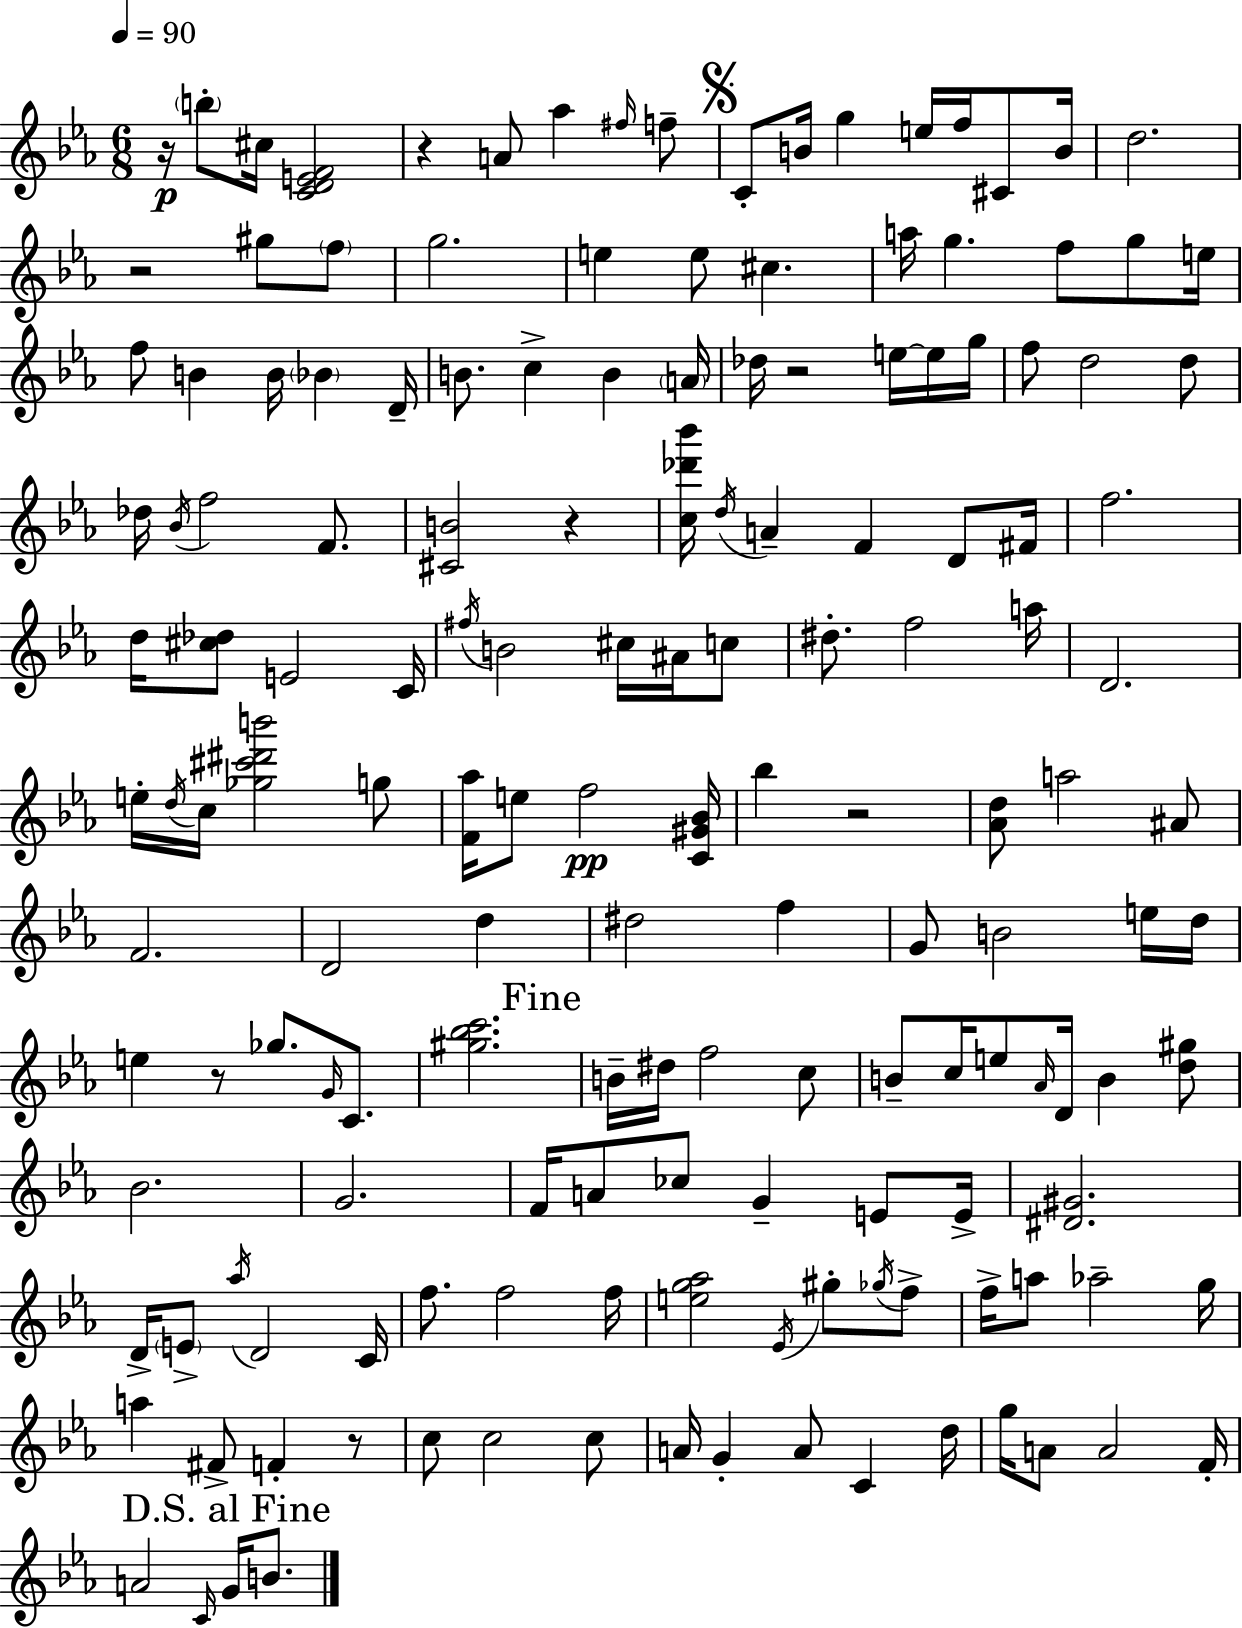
R/s B5/e C#5/s [C4,D4,E4,F4]/h R/q A4/e Ab5/q {F#5/s} F5/e C4/e B4/s G5/q E5/s F5/s C#4/e B4/s D5/h. R/h G#5/e F5/e G5/h. E5/q E5/e C#5/q. A5/s G5/q. F5/e G5/e E5/s F5/e B4/q B4/s Bb4/q D4/s B4/e. C5/q B4/q A4/s Db5/s R/h E5/s E5/s G5/s F5/e D5/h D5/e Db5/s {Bb4/s} F5/h F4/e. [C#4,B4]/h R/q [C5,Db6,Bb6]/s {D5/s} A4/q F4/q D4/e F#4/s F5/h. D5/s [C#5,Db5]/e E4/h C4/s {F#5/s} B4/h C#5/s A#4/s C5/e D#5/e. F5/h A5/s D4/h. E5/s {D5/s} C5/s [Gb5,C#6,D#6,B6]/h G5/e [F4,Ab5]/s E5/e F5/h [C4,G#4,Bb4]/s Bb5/q R/h [Ab4,D5]/e A5/h A#4/e F4/h. D4/h D5/q D#5/h F5/q G4/e B4/h E5/s D5/s E5/q R/e Gb5/e. {G4/s} C4/e. [G#5,Bb5,C6]/h. B4/s D#5/s F5/h C5/e B4/e C5/s E5/e {Ab4/s} D4/s B4/q [D5,G#5]/e Bb4/h. G4/h. F4/s A4/e Cb5/e G4/q E4/e E4/s [D#4,G#4]/h. D4/s E4/e {Ab5/s} D4/h C4/s F5/e. F5/h F5/s [E5,G5,Ab5]/h {Eb4/s} G#5/e {Gb5/s} F5/e F5/s A5/e Ab5/h G5/s A5/q F#4/e F4/q R/e C5/e C5/h C5/e A4/s G4/q A4/e C4/q D5/s G5/s A4/e A4/h F4/s A4/h {C4/s} G4/s B4/e.